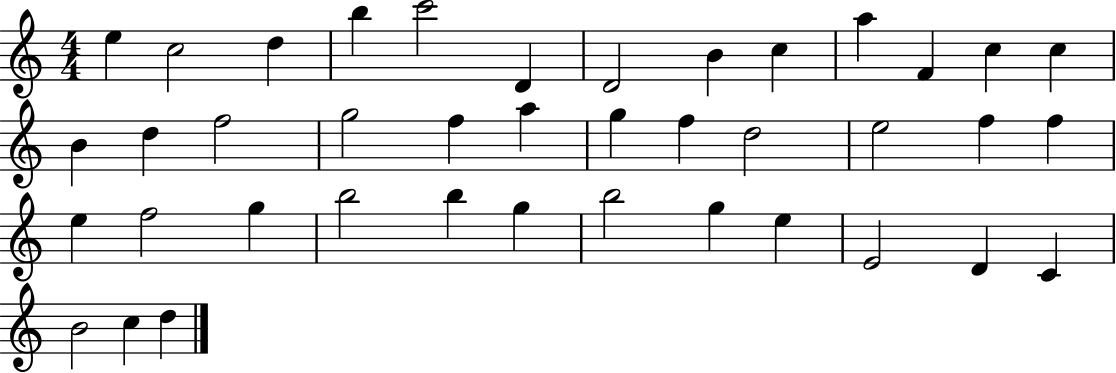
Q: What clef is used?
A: treble